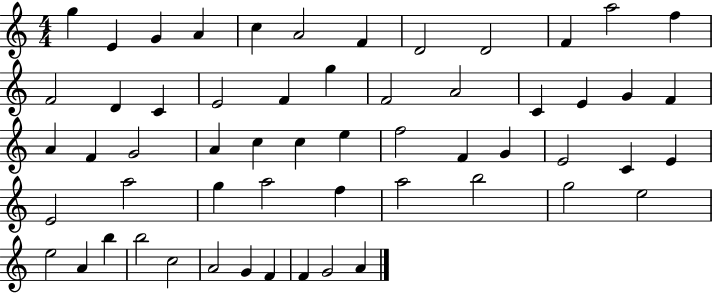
G5/q E4/q G4/q A4/q C5/q A4/h F4/q D4/h D4/h F4/q A5/h F5/q F4/h D4/q C4/q E4/h F4/q G5/q F4/h A4/h C4/q E4/q G4/q F4/q A4/q F4/q G4/h A4/q C5/q C5/q E5/q F5/h F4/q G4/q E4/h C4/q E4/q E4/h A5/h G5/q A5/h F5/q A5/h B5/h G5/h E5/h E5/h A4/q B5/q B5/h C5/h A4/h G4/q F4/q F4/q G4/h A4/q